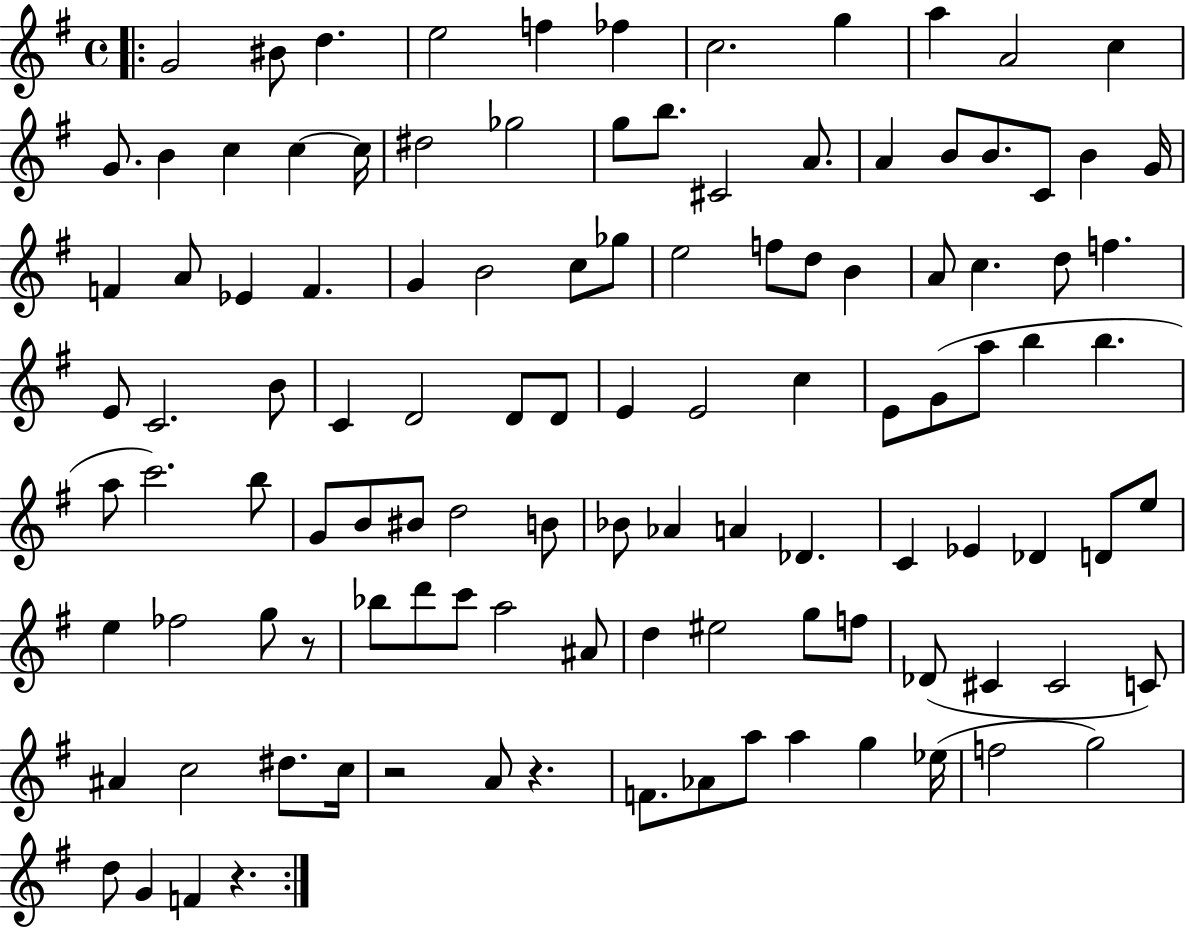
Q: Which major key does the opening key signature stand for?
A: G major